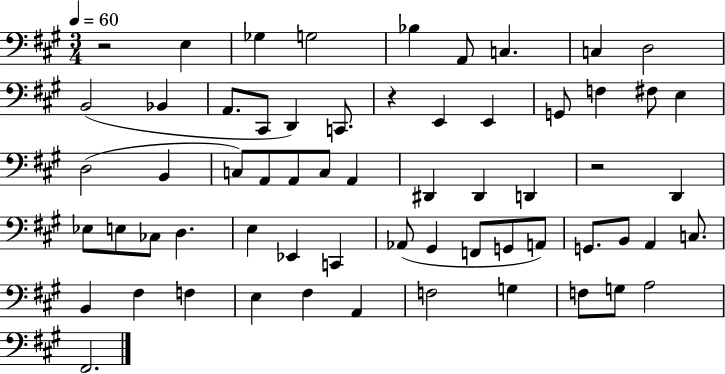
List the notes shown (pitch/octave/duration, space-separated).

R/h E3/q Gb3/q G3/h Bb3/q A2/e C3/q. C3/q D3/h B2/h Bb2/q A2/e. C#2/e D2/q C2/e. R/q E2/q E2/q G2/e F3/q F#3/e E3/q D3/h B2/q C3/e A2/e A2/e C3/e A2/q D#2/q D#2/q D2/q R/h D2/q Eb3/e E3/e Cb3/e D3/q. E3/q Eb2/q C2/q Ab2/e G#2/q F2/e G2/e A2/e G2/e. B2/e A2/q C3/e. B2/q F#3/q F3/q E3/q F#3/q A2/q F3/h G3/q F3/e G3/e A3/h F#2/h.